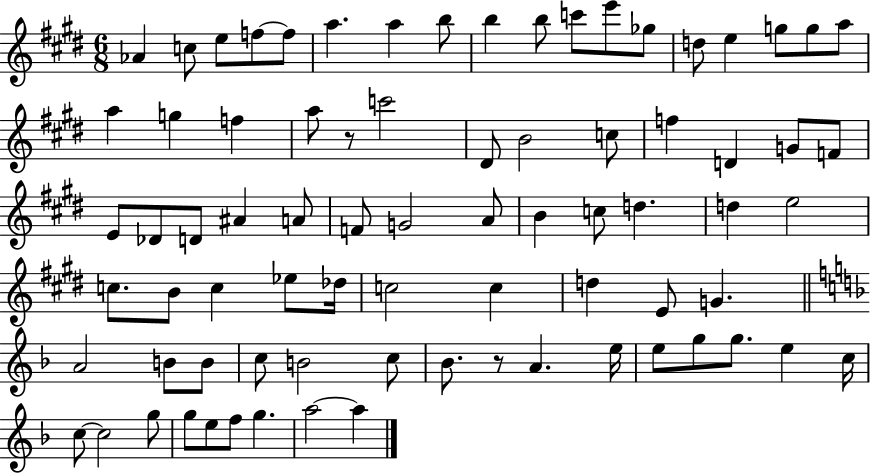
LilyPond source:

{
  \clef treble
  \numericTimeSignature
  \time 6/8
  \key e \major
  aes'4 c''8 e''8 f''8~ f''8 | a''4. a''4 b''8 | b''4 b''8 c'''8 e'''8 ges''8 | d''8 e''4 g''8 g''8 a''8 | \break a''4 g''4 f''4 | a''8 r8 c'''2 | dis'8 b'2 c''8 | f''4 d'4 g'8 f'8 | \break e'8 des'8 d'8 ais'4 a'8 | f'8 g'2 a'8 | b'4 c''8 d''4. | d''4 e''2 | \break c''8. b'8 c''4 ees''8 des''16 | c''2 c''4 | d''4 e'8 g'4. | \bar "||" \break \key f \major a'2 b'8 b'8 | c''8 b'2 c''8 | bes'8. r8 a'4. e''16 | e''8 g''8 g''8. e''4 c''16 | \break c''8~ c''2 g''8 | g''8 e''8 f''8 g''4. | a''2~ a''4 | \bar "|."
}